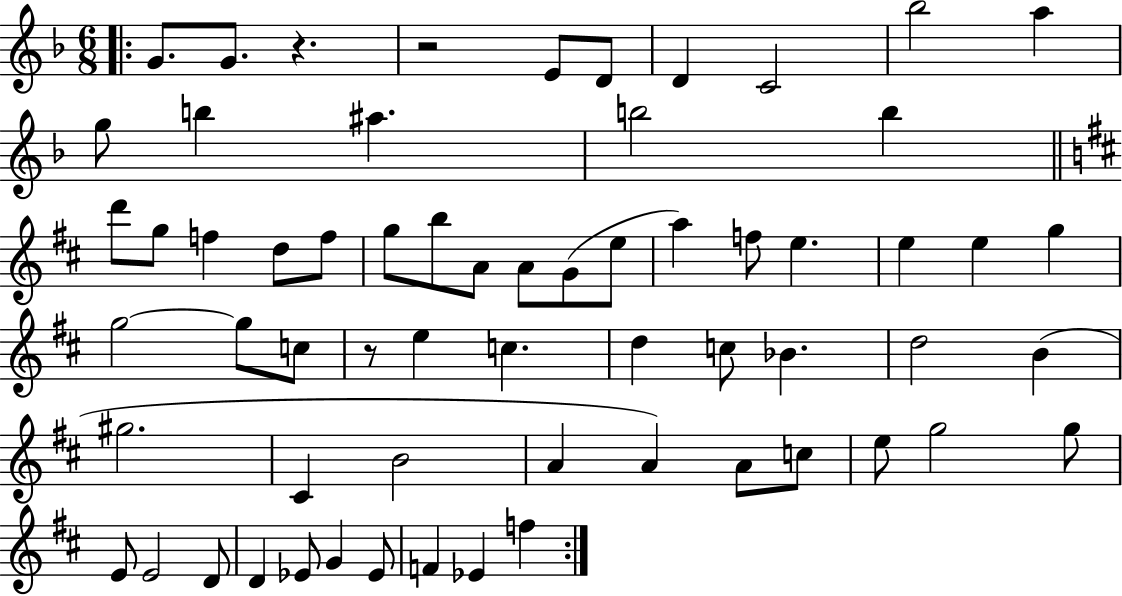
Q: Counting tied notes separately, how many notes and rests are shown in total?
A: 63